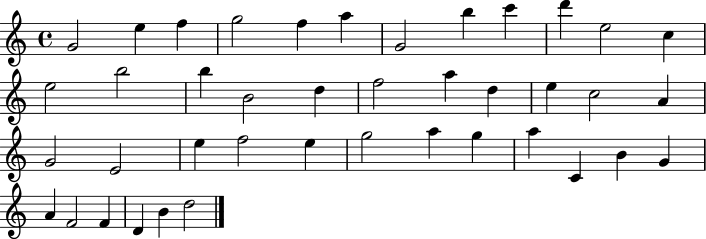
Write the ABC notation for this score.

X:1
T:
M:C
L:1/8
K:C
G4 e2 f2 | g4 f2 a2 | G4 b2 c'2 | d'2 e4 c2 |
e4 b4 | b2 B4 d2 | f4 a2 d2 | e2 c4 A2 |
G4 E4 | e2 f4 e2 | g4 a2 g2 | a2 C2 B2 G2 |
A2 F4 F2 | D2 B2 d4 |]